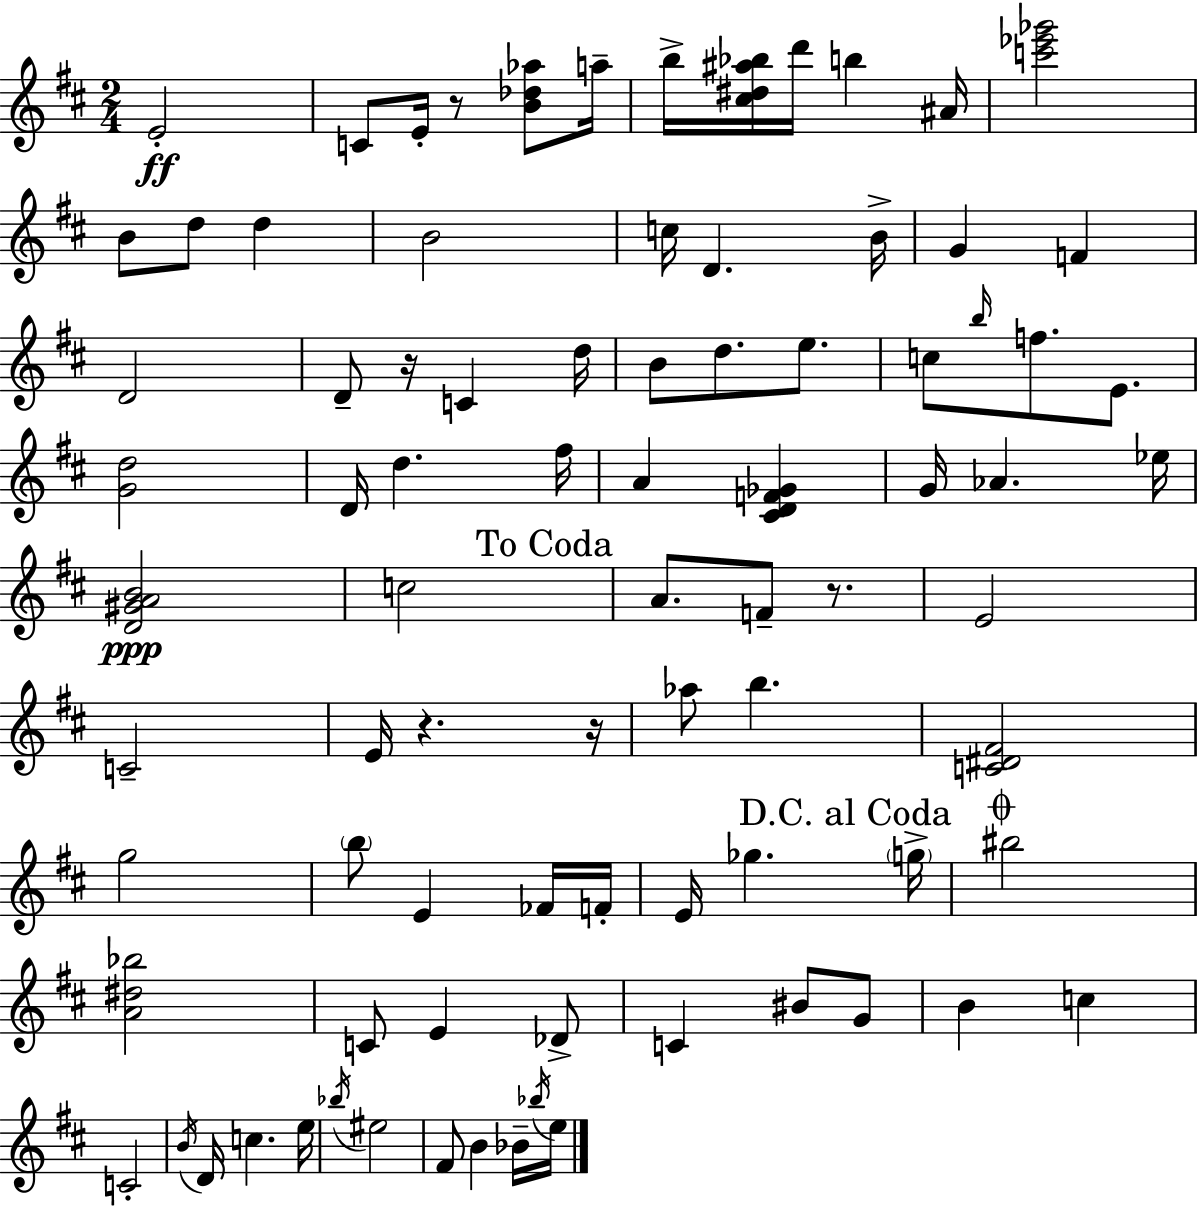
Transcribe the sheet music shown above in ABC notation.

X:1
T:
M:2/4
L:1/8
K:D
!ff!.E4 | =C .E/2 z [B_d_a] !tenuto!=a/2 | !accent!b/2 [c^d^a_b]/2 =d'/2 =b2 ^A/2 | [=c'_e'_g']4 |
B d d2 | B4 | =c/2 D3 !accent!B/2 | G2 =F2 |
D4 | !tenuto!D z/2 =C2 d/2 | B d3/2 e3/2 | =c {b/2} =f3/2 E3/2 |
[Gd]4 | D/2 d3 f/2 | A2 [CD=F_G]2 | G/2 _A3 _e/2 |
!ppp![D^GAB]4 | =c4 "^To Coda"| A3/2 !tenuto!=F z3/2 | E4 |
!tenuto!=C4 | E/2 z3 z/2 | _a b3 | [=C^DF]4 |
g4 | b E2 _F/2 .=F/2 | E/2 _g3 !accent!=g/2 "^D.C. al Coda"| !coda!^b4 |
[A^d_b]4 | =C E2 !accent!_D | =C2 ^B G | B2 =c2 |
.=C4 | {/B/2} D/2 =c3 e/2 | {/_b/2} ^e4 | F B2 !tenuto!_B/2 {/_b/2} e/2 |]